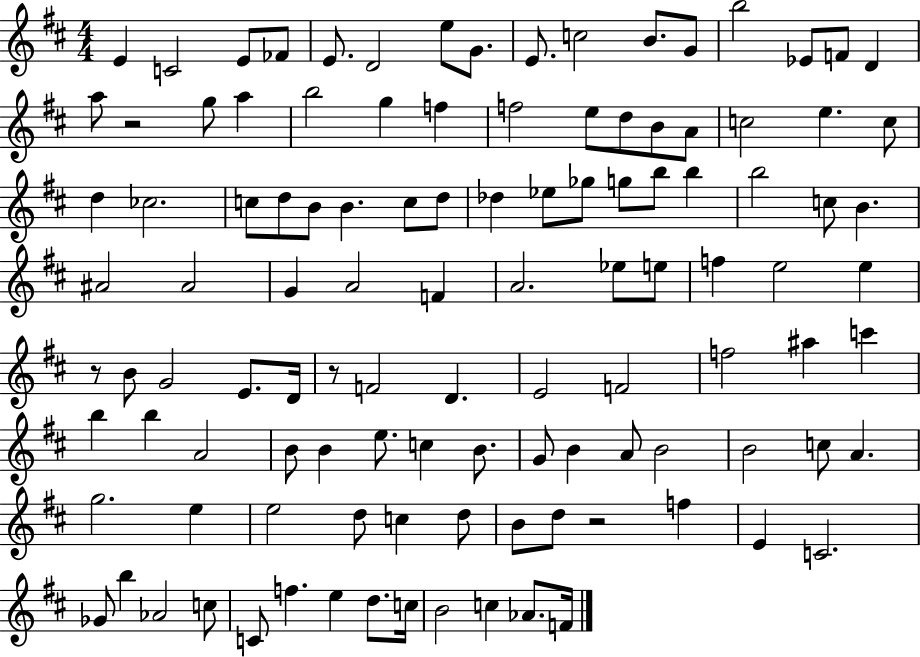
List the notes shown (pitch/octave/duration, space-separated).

E4/q C4/h E4/e Fb4/e E4/e. D4/h E5/e G4/e. E4/e. C5/h B4/e. G4/e B5/h Eb4/e F4/e D4/q A5/e R/h G5/e A5/q B5/h G5/q F5/q F5/h E5/e D5/e B4/e A4/e C5/h E5/q. C5/e D5/q Cb5/h. C5/e D5/e B4/e B4/q. C5/e D5/e Db5/q Eb5/e Gb5/e G5/e B5/e B5/q B5/h C5/e B4/q. A#4/h A#4/h G4/q A4/h F4/q A4/h. Eb5/e E5/e F5/q E5/h E5/q R/e B4/e G4/h E4/e. D4/s R/e F4/h D4/q. E4/h F4/h F5/h A#5/q C6/q B5/q B5/q A4/h B4/e B4/q E5/e. C5/q B4/e. G4/e B4/q A4/e B4/h B4/h C5/e A4/q. G5/h. E5/q E5/h D5/e C5/q D5/e B4/e D5/e R/h F5/q E4/q C4/h. Gb4/e B5/q Ab4/h C5/e C4/e F5/q. E5/q D5/e. C5/s B4/h C5/q Ab4/e. F4/s